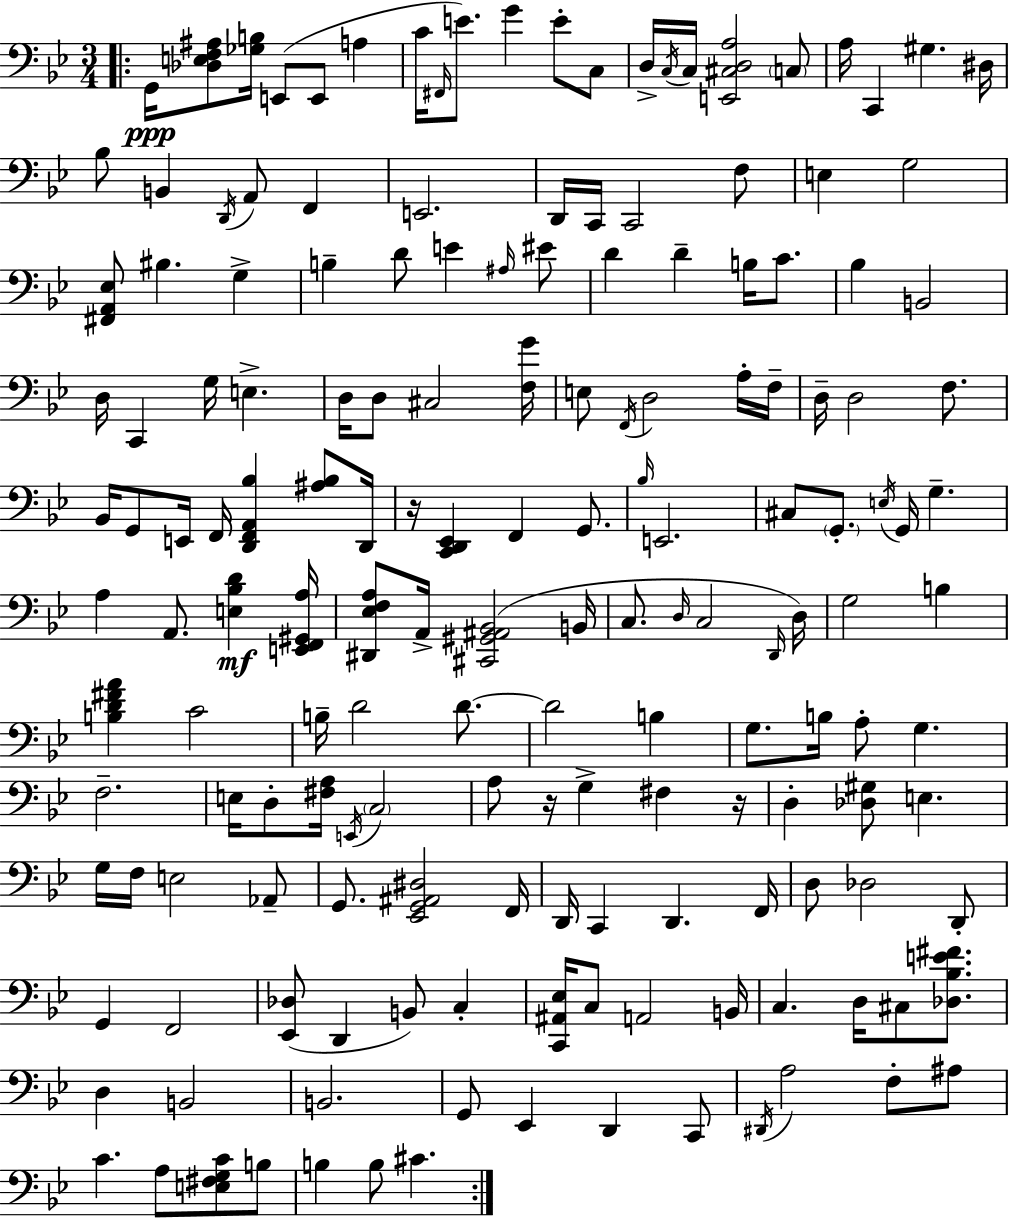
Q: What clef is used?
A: bass